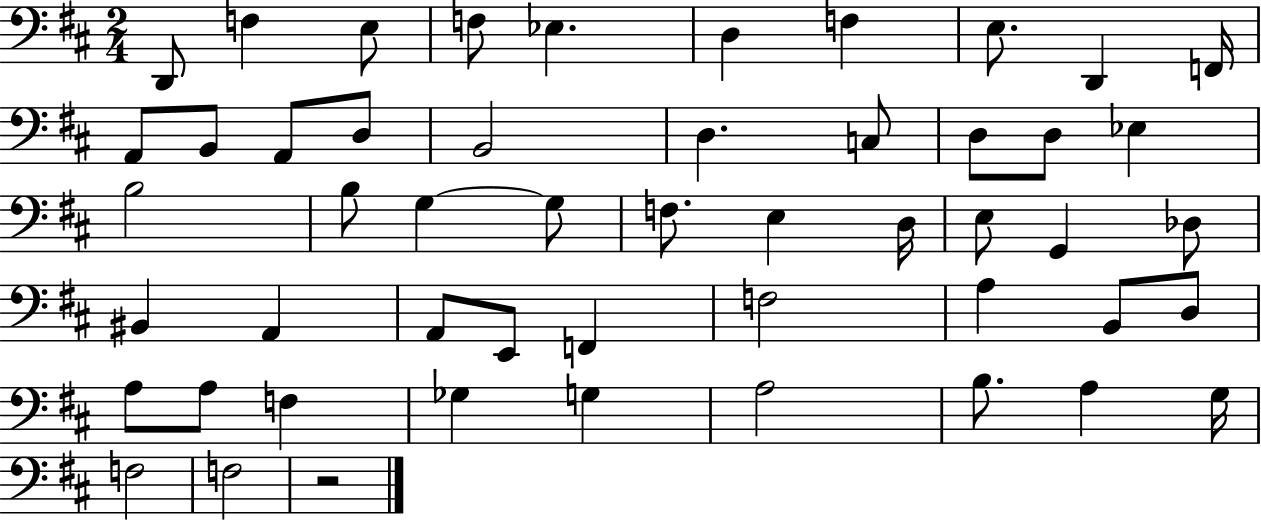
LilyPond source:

{
  \clef bass
  \numericTimeSignature
  \time 2/4
  \key d \major
  d,8 f4 e8 | f8 ees4. | d4 f4 | e8. d,4 f,16 | \break a,8 b,8 a,8 d8 | b,2 | d4. c8 | d8 d8 ees4 | \break b2 | b8 g4~ g8 | f8. e4 d16 | e8 g,4 des8 | \break bis,4 a,4 | a,8 e,8 f,4 | f2 | a4 b,8 d8 | \break a8 a8 f4 | ges4 g4 | a2 | b8. a4 g16 | \break f2 | f2 | r2 | \bar "|."
}